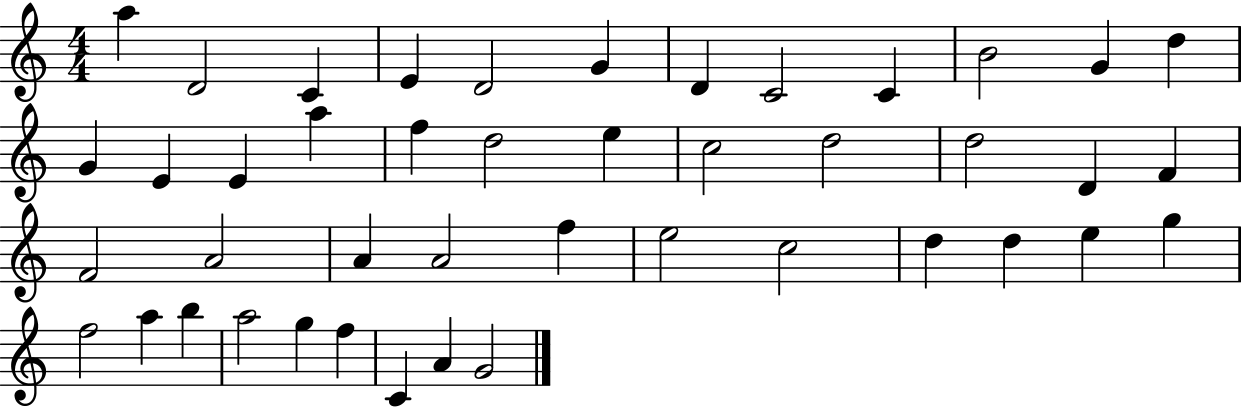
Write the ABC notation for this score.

X:1
T:
M:4/4
L:1/8
K:C
a2 D4 C2 | E2 D4 G2 | D2 C4 C2 | B4 G2 d2 |
G2 E2 E2 a2 | f2 d4 e2 | c4 d4 | d4 D2 F2 |
F4 A4 | A2 A4 f2 | e4 c4 | d2 d2 e2 g2 |
f4 a2 b2 | a4 g2 f2 | C2 A2 G4 |]